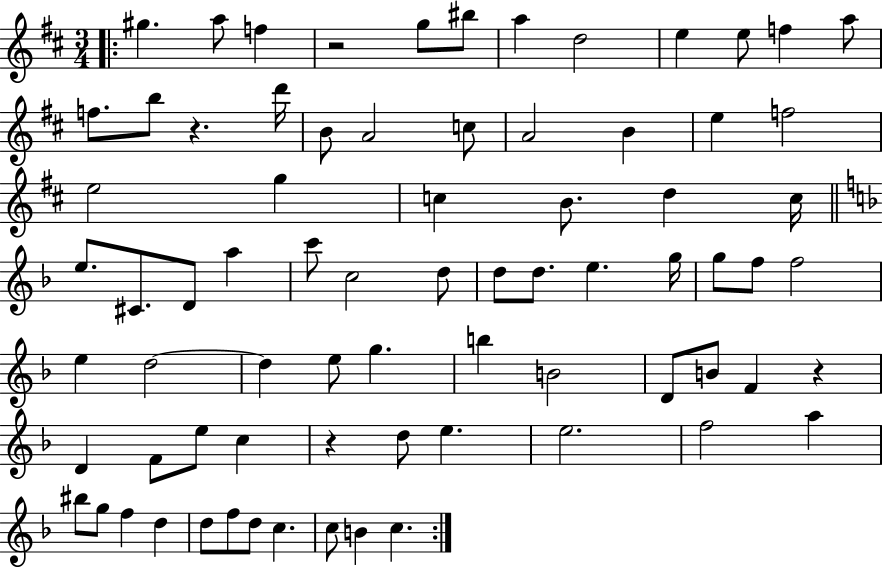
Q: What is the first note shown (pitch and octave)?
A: G#5